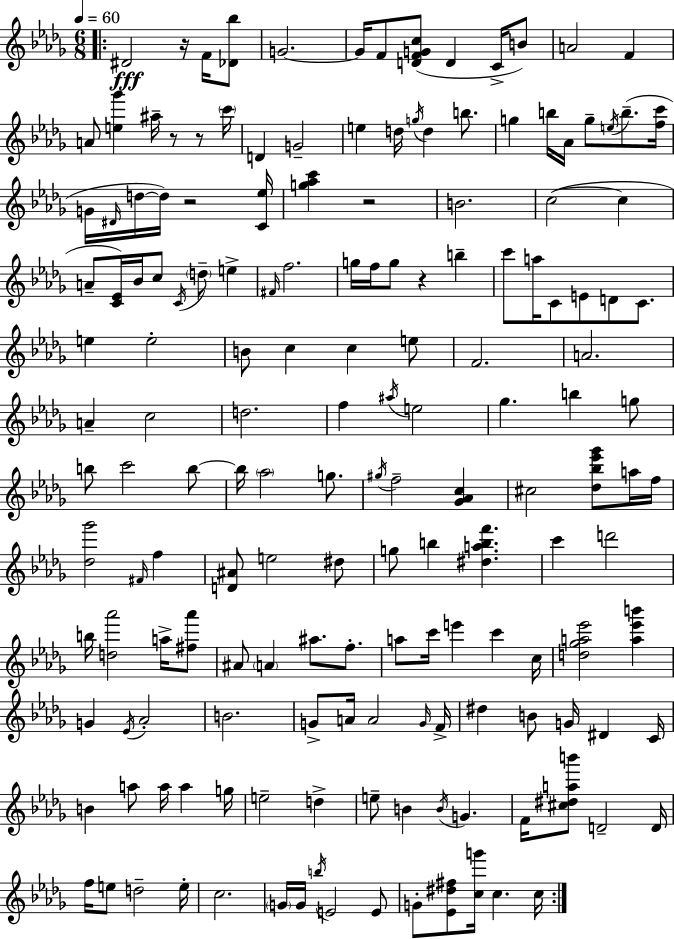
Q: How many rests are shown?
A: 6